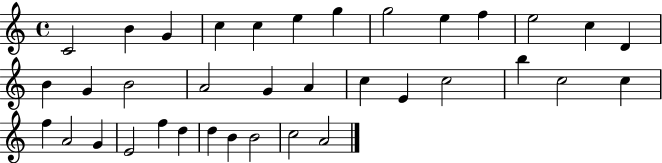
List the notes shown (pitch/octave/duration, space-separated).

C4/h B4/q G4/q C5/q C5/q E5/q G5/q G5/h E5/q F5/q E5/h C5/q D4/q B4/q G4/q B4/h A4/h G4/q A4/q C5/q E4/q C5/h B5/q C5/h C5/q F5/q A4/h G4/q E4/h F5/q D5/q D5/q B4/q B4/h C5/h A4/h